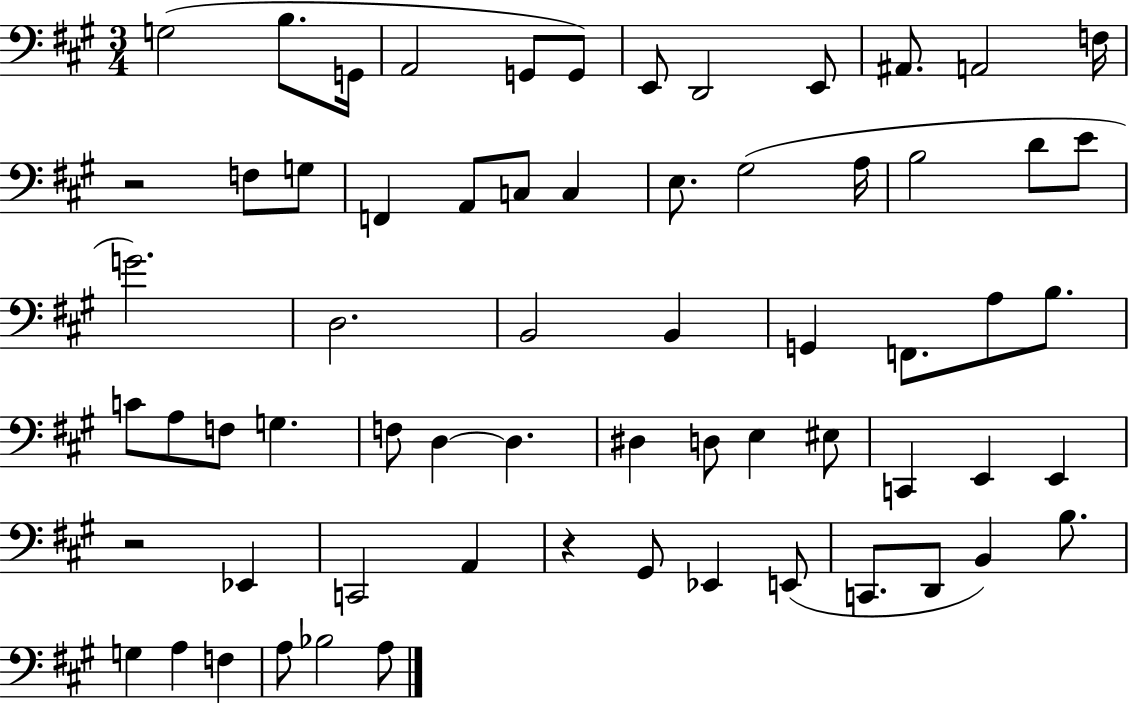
{
  \clef bass
  \numericTimeSignature
  \time 3/4
  \key a \major
  g2( b8. g,16 | a,2 g,8 g,8) | e,8 d,2 e,8 | ais,8. a,2 f16 | \break r2 f8 g8 | f,4 a,8 c8 c4 | e8. gis2( a16 | b2 d'8 e'8 | \break g'2.) | d2. | b,2 b,4 | g,4 f,8. a8 b8. | \break c'8 a8 f8 g4. | f8 d4~ d4. | dis4 d8 e4 eis8 | c,4 e,4 e,4 | \break r2 ees,4 | c,2 a,4 | r4 gis,8 ees,4 e,8( | c,8. d,8 b,4) b8. | \break g4 a4 f4 | a8 bes2 a8 | \bar "|."
}